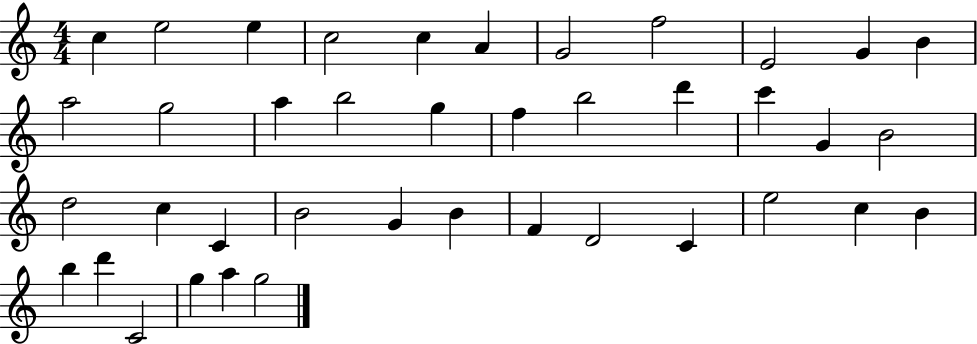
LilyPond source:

{
  \clef treble
  \numericTimeSignature
  \time 4/4
  \key c \major
  c''4 e''2 e''4 | c''2 c''4 a'4 | g'2 f''2 | e'2 g'4 b'4 | \break a''2 g''2 | a''4 b''2 g''4 | f''4 b''2 d'''4 | c'''4 g'4 b'2 | \break d''2 c''4 c'4 | b'2 g'4 b'4 | f'4 d'2 c'4 | e''2 c''4 b'4 | \break b''4 d'''4 c'2 | g''4 a''4 g''2 | \bar "|."
}